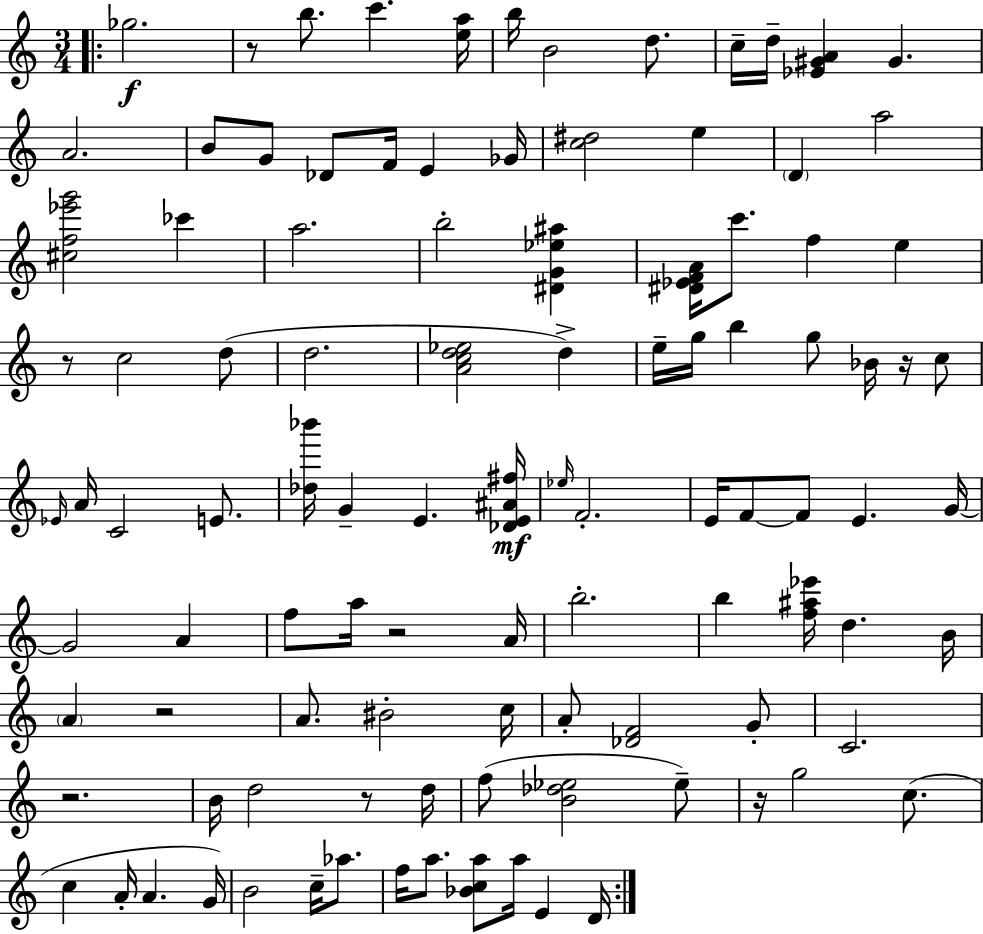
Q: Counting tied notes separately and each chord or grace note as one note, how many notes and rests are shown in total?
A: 104